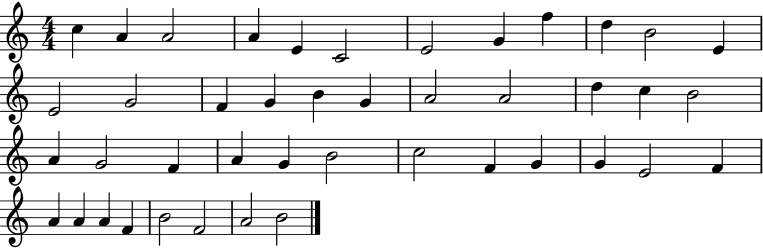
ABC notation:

X:1
T:
M:4/4
L:1/8
K:C
c2 A2 A4 | A2 E2 C4 | E4 G2 f2 | d2 B4 E2 |
E4 G4 | F2 G2 B2 G2 | A4 A4 | d2 c2 B4 |
A2 G4 F2 | A2 G2 B4 | c4 F2 G2 | G2 E4 F2 |
A2 A2 A2 F2 | B4 F4 | A4 B4 |]